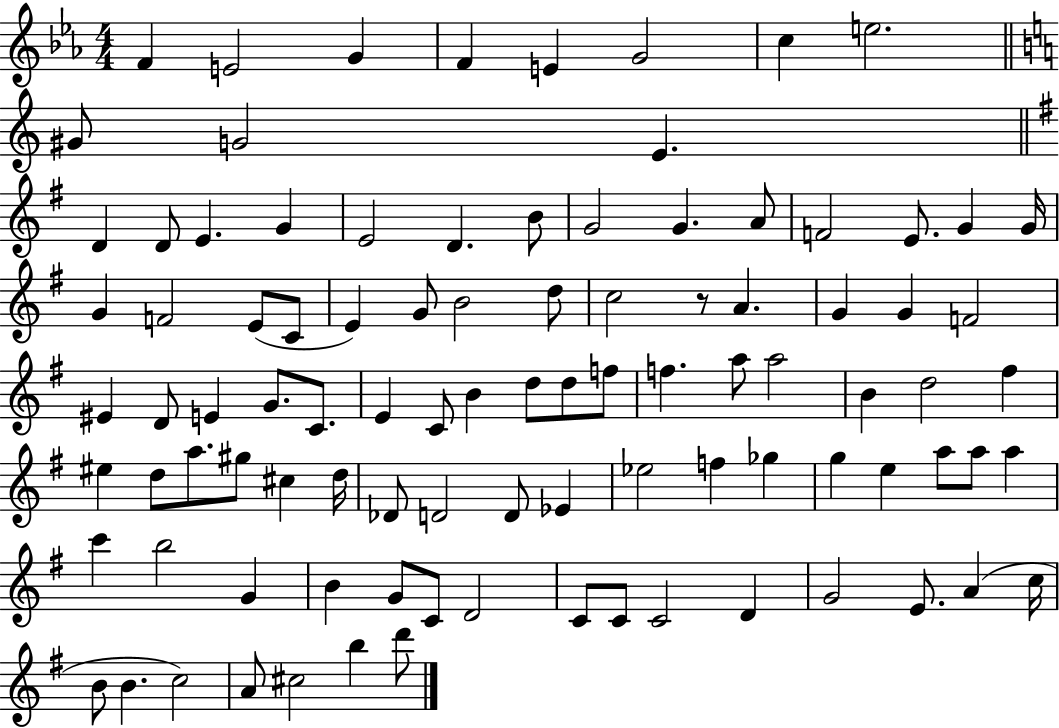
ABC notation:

X:1
T:
M:4/4
L:1/8
K:Eb
F2 =E4 G2 | F2 =E2 G4 | c2 =e6 ||
K:C
^G =G4 E3 ||
K:Em
D2 D E3 G2 | E4 D3 B | G4 G3 A | =F4 E3/2 G2 G/2 |
G2 =F4 (E C | E2) G B4 d | c4 z A3 | G2 G2 =F4 |
^E2 D =E2 G3/2 C3/2 | E2 C B2 d d =f | =f3 a a4 | B2 d4 f2 |
^e2 d a3/2 ^g ^c2 d/2 | _D =D4 =D _E2 | _e4 =f2 _g2 | g2 e2 a a a2 |
c'2 b4 G2 | B2 G C D4 | C C C4 D2 | G4 E3/2 (A2 c/2 |
B B3 c4) | A ^c4 b2 d' |]